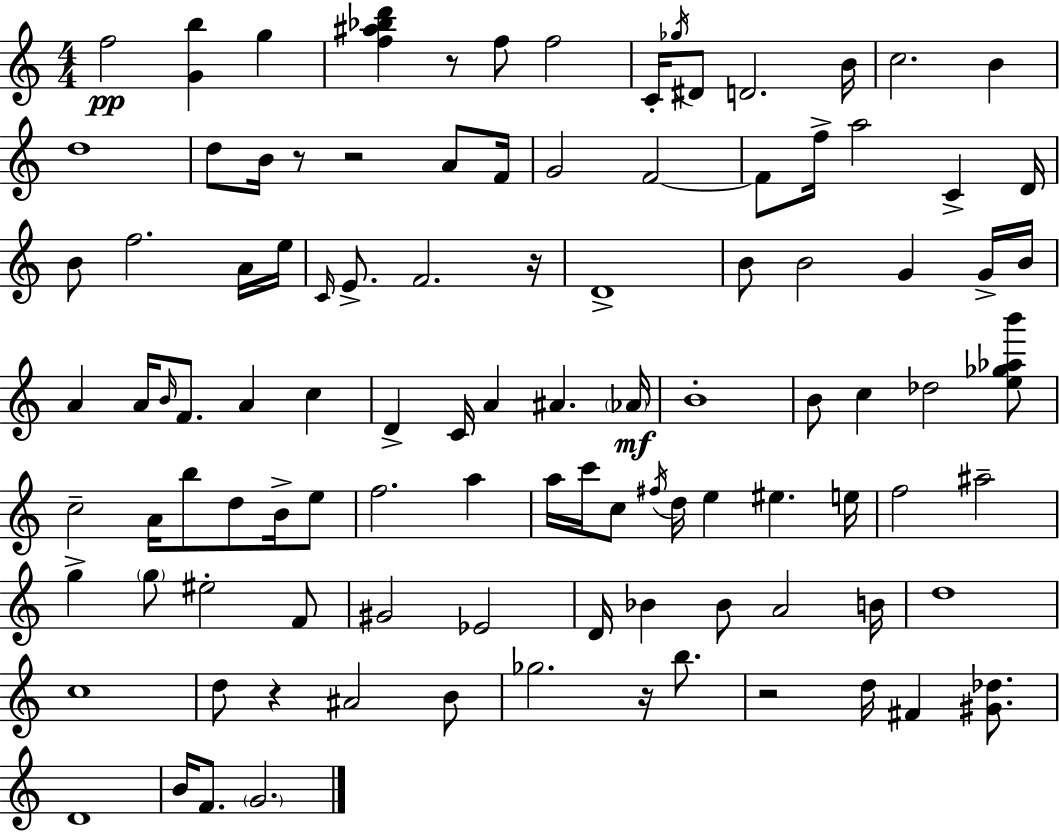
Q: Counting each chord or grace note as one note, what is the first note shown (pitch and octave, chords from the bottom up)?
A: F5